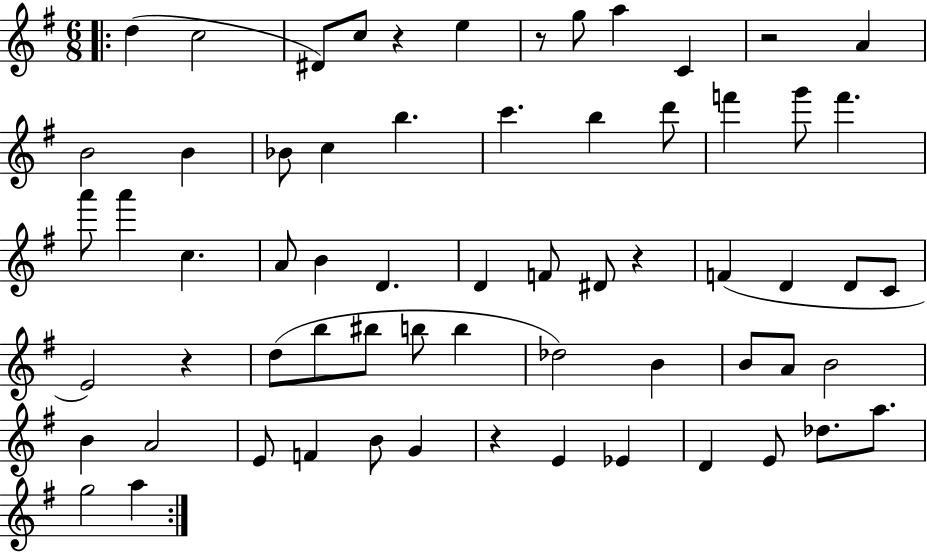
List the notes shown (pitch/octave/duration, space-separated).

D5/q C5/h D#4/e C5/e R/q E5/q R/e G5/e A5/q C4/q R/h A4/q B4/h B4/q Bb4/e C5/q B5/q. C6/q. B5/q D6/e F6/q G6/e F6/q. A6/e A6/q C5/q. A4/e B4/q D4/q. D4/q F4/e D#4/e R/q F4/q D4/q D4/e C4/e E4/h R/q D5/e B5/e B#5/e B5/e B5/q Db5/h B4/q B4/e A4/e B4/h B4/q A4/h E4/e F4/q B4/e G4/q R/q E4/q Eb4/q D4/q E4/e Db5/e. A5/e. G5/h A5/q